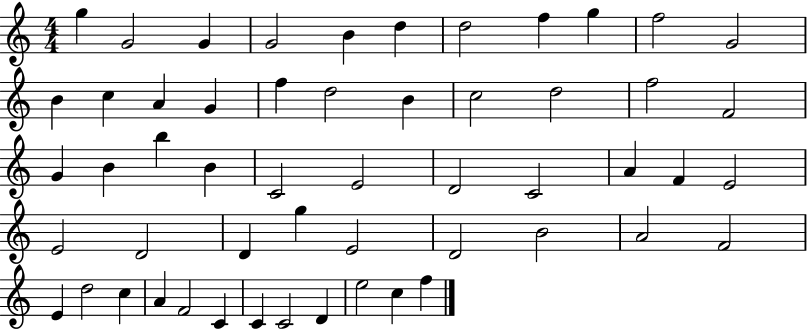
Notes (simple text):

G5/q G4/h G4/q G4/h B4/q D5/q D5/h F5/q G5/q F5/h G4/h B4/q C5/q A4/q G4/q F5/q D5/h B4/q C5/h D5/h F5/h F4/h G4/q B4/q B5/q B4/q C4/h E4/h D4/h C4/h A4/q F4/q E4/h E4/h D4/h D4/q G5/q E4/h D4/h B4/h A4/h F4/h E4/q D5/h C5/q A4/q F4/h C4/q C4/q C4/h D4/q E5/h C5/q F5/q